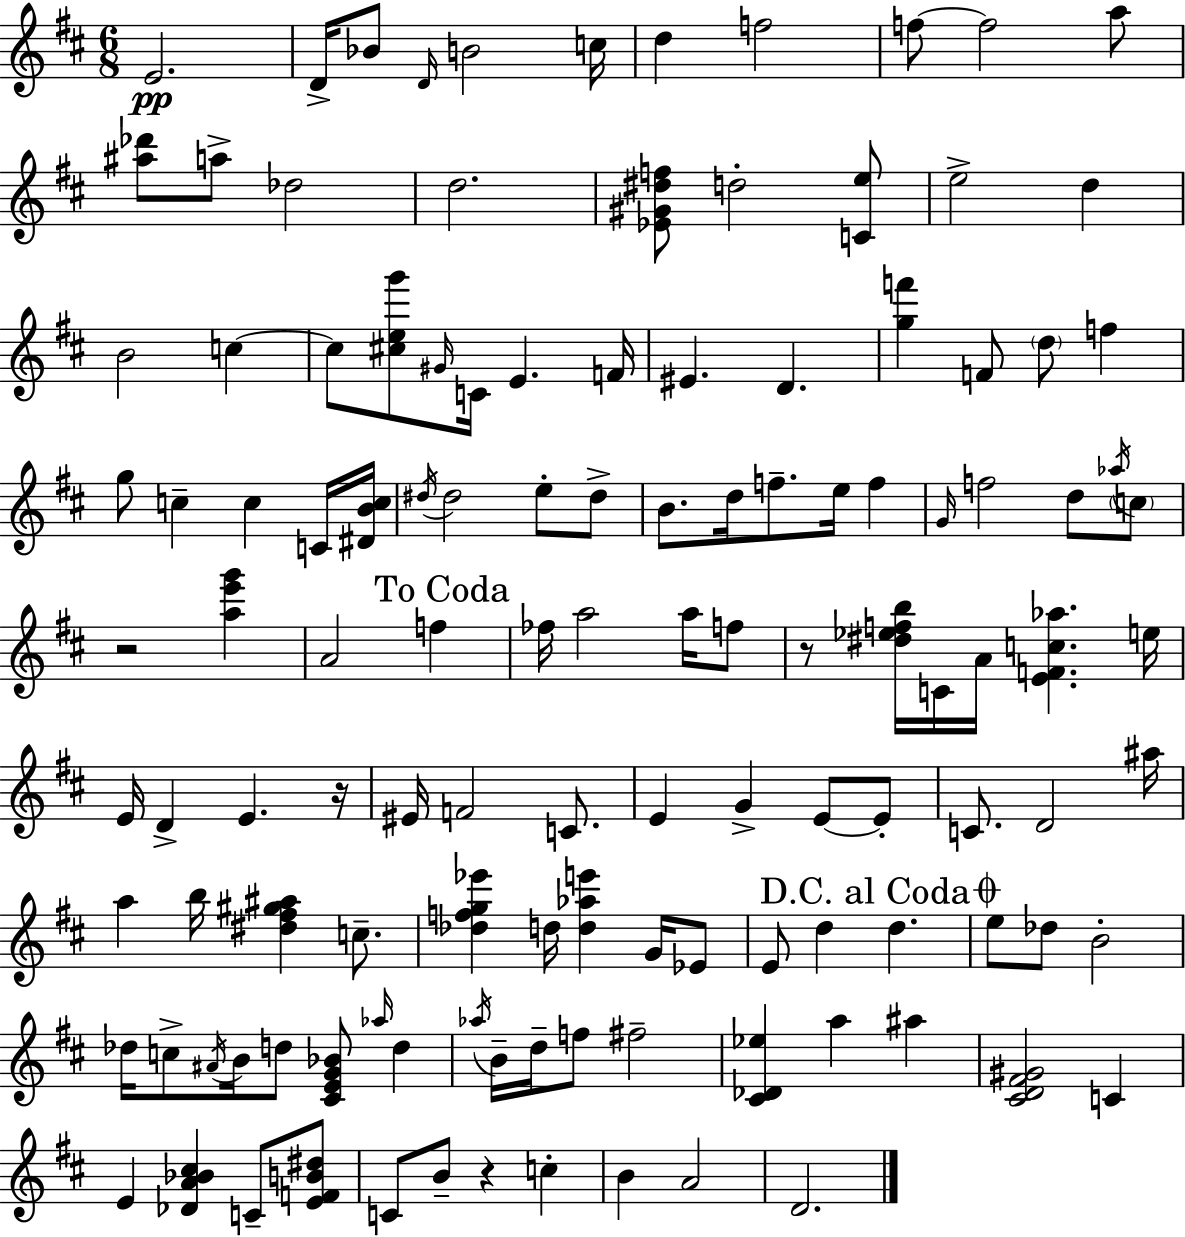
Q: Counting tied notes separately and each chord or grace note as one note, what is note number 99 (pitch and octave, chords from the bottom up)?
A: [C#4,E4,G4,Bb4]